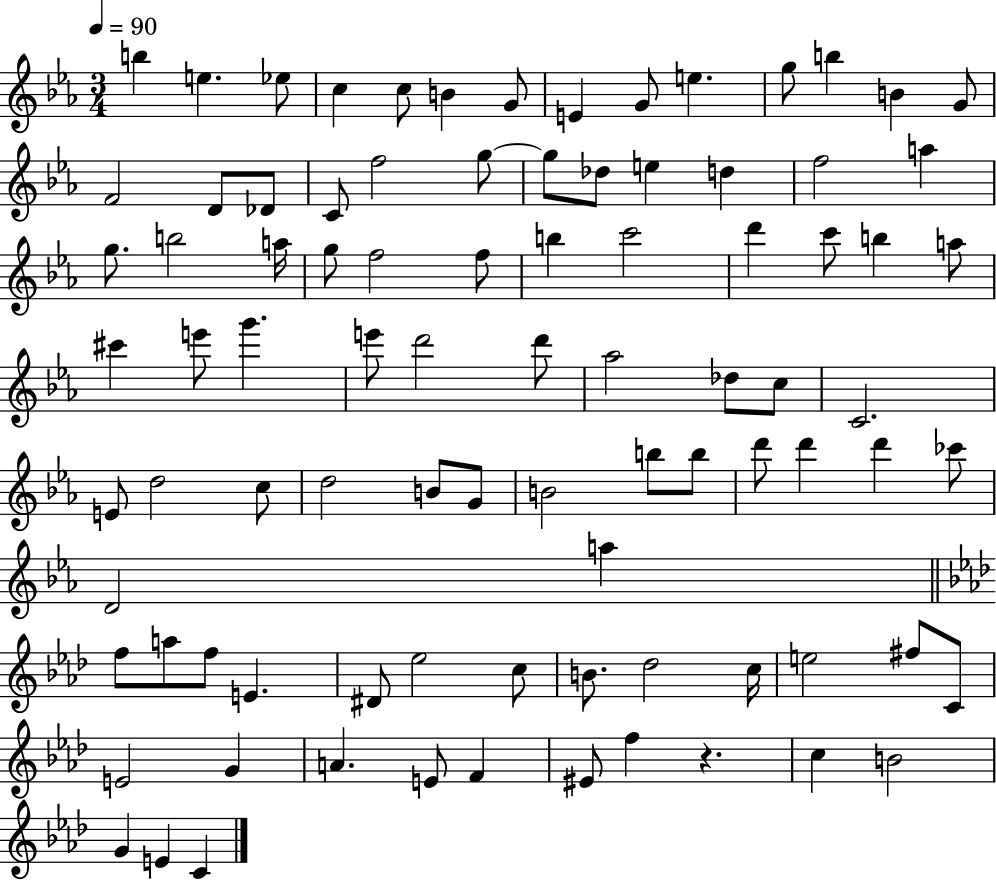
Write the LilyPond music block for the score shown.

{
  \clef treble
  \numericTimeSignature
  \time 3/4
  \key ees \major
  \tempo 4 = 90
  b''4 e''4. ees''8 | c''4 c''8 b'4 g'8 | e'4 g'8 e''4. | g''8 b''4 b'4 g'8 | \break f'2 d'8 des'8 | c'8 f''2 g''8~ | g''8 des''8 e''4 d''4 | f''2 a''4 | \break g''8. b''2 a''16 | g''8 f''2 f''8 | b''4 c'''2 | d'''4 c'''8 b''4 a''8 | \break cis'''4 e'''8 g'''4. | e'''8 d'''2 d'''8 | aes''2 des''8 c''8 | c'2. | \break e'8 d''2 c''8 | d''2 b'8 g'8 | b'2 b''8 b''8 | d'''8 d'''4 d'''4 ces'''8 | \break d'2 a''4 | \bar "||" \break \key aes \major f''8 a''8 f''8 e'4. | dis'8 ees''2 c''8 | b'8. des''2 c''16 | e''2 fis''8 c'8 | \break e'2 g'4 | a'4. e'8 f'4 | eis'8 f''4 r4. | c''4 b'2 | \break g'4 e'4 c'4 | \bar "|."
}